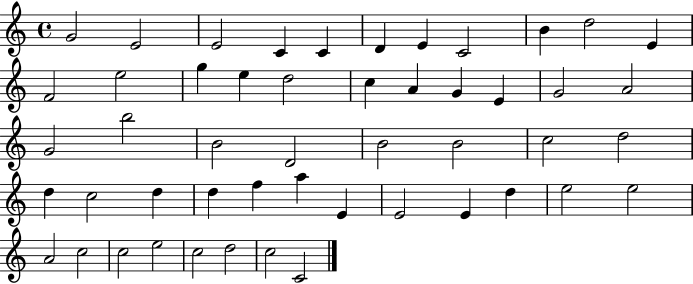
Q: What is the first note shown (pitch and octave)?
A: G4